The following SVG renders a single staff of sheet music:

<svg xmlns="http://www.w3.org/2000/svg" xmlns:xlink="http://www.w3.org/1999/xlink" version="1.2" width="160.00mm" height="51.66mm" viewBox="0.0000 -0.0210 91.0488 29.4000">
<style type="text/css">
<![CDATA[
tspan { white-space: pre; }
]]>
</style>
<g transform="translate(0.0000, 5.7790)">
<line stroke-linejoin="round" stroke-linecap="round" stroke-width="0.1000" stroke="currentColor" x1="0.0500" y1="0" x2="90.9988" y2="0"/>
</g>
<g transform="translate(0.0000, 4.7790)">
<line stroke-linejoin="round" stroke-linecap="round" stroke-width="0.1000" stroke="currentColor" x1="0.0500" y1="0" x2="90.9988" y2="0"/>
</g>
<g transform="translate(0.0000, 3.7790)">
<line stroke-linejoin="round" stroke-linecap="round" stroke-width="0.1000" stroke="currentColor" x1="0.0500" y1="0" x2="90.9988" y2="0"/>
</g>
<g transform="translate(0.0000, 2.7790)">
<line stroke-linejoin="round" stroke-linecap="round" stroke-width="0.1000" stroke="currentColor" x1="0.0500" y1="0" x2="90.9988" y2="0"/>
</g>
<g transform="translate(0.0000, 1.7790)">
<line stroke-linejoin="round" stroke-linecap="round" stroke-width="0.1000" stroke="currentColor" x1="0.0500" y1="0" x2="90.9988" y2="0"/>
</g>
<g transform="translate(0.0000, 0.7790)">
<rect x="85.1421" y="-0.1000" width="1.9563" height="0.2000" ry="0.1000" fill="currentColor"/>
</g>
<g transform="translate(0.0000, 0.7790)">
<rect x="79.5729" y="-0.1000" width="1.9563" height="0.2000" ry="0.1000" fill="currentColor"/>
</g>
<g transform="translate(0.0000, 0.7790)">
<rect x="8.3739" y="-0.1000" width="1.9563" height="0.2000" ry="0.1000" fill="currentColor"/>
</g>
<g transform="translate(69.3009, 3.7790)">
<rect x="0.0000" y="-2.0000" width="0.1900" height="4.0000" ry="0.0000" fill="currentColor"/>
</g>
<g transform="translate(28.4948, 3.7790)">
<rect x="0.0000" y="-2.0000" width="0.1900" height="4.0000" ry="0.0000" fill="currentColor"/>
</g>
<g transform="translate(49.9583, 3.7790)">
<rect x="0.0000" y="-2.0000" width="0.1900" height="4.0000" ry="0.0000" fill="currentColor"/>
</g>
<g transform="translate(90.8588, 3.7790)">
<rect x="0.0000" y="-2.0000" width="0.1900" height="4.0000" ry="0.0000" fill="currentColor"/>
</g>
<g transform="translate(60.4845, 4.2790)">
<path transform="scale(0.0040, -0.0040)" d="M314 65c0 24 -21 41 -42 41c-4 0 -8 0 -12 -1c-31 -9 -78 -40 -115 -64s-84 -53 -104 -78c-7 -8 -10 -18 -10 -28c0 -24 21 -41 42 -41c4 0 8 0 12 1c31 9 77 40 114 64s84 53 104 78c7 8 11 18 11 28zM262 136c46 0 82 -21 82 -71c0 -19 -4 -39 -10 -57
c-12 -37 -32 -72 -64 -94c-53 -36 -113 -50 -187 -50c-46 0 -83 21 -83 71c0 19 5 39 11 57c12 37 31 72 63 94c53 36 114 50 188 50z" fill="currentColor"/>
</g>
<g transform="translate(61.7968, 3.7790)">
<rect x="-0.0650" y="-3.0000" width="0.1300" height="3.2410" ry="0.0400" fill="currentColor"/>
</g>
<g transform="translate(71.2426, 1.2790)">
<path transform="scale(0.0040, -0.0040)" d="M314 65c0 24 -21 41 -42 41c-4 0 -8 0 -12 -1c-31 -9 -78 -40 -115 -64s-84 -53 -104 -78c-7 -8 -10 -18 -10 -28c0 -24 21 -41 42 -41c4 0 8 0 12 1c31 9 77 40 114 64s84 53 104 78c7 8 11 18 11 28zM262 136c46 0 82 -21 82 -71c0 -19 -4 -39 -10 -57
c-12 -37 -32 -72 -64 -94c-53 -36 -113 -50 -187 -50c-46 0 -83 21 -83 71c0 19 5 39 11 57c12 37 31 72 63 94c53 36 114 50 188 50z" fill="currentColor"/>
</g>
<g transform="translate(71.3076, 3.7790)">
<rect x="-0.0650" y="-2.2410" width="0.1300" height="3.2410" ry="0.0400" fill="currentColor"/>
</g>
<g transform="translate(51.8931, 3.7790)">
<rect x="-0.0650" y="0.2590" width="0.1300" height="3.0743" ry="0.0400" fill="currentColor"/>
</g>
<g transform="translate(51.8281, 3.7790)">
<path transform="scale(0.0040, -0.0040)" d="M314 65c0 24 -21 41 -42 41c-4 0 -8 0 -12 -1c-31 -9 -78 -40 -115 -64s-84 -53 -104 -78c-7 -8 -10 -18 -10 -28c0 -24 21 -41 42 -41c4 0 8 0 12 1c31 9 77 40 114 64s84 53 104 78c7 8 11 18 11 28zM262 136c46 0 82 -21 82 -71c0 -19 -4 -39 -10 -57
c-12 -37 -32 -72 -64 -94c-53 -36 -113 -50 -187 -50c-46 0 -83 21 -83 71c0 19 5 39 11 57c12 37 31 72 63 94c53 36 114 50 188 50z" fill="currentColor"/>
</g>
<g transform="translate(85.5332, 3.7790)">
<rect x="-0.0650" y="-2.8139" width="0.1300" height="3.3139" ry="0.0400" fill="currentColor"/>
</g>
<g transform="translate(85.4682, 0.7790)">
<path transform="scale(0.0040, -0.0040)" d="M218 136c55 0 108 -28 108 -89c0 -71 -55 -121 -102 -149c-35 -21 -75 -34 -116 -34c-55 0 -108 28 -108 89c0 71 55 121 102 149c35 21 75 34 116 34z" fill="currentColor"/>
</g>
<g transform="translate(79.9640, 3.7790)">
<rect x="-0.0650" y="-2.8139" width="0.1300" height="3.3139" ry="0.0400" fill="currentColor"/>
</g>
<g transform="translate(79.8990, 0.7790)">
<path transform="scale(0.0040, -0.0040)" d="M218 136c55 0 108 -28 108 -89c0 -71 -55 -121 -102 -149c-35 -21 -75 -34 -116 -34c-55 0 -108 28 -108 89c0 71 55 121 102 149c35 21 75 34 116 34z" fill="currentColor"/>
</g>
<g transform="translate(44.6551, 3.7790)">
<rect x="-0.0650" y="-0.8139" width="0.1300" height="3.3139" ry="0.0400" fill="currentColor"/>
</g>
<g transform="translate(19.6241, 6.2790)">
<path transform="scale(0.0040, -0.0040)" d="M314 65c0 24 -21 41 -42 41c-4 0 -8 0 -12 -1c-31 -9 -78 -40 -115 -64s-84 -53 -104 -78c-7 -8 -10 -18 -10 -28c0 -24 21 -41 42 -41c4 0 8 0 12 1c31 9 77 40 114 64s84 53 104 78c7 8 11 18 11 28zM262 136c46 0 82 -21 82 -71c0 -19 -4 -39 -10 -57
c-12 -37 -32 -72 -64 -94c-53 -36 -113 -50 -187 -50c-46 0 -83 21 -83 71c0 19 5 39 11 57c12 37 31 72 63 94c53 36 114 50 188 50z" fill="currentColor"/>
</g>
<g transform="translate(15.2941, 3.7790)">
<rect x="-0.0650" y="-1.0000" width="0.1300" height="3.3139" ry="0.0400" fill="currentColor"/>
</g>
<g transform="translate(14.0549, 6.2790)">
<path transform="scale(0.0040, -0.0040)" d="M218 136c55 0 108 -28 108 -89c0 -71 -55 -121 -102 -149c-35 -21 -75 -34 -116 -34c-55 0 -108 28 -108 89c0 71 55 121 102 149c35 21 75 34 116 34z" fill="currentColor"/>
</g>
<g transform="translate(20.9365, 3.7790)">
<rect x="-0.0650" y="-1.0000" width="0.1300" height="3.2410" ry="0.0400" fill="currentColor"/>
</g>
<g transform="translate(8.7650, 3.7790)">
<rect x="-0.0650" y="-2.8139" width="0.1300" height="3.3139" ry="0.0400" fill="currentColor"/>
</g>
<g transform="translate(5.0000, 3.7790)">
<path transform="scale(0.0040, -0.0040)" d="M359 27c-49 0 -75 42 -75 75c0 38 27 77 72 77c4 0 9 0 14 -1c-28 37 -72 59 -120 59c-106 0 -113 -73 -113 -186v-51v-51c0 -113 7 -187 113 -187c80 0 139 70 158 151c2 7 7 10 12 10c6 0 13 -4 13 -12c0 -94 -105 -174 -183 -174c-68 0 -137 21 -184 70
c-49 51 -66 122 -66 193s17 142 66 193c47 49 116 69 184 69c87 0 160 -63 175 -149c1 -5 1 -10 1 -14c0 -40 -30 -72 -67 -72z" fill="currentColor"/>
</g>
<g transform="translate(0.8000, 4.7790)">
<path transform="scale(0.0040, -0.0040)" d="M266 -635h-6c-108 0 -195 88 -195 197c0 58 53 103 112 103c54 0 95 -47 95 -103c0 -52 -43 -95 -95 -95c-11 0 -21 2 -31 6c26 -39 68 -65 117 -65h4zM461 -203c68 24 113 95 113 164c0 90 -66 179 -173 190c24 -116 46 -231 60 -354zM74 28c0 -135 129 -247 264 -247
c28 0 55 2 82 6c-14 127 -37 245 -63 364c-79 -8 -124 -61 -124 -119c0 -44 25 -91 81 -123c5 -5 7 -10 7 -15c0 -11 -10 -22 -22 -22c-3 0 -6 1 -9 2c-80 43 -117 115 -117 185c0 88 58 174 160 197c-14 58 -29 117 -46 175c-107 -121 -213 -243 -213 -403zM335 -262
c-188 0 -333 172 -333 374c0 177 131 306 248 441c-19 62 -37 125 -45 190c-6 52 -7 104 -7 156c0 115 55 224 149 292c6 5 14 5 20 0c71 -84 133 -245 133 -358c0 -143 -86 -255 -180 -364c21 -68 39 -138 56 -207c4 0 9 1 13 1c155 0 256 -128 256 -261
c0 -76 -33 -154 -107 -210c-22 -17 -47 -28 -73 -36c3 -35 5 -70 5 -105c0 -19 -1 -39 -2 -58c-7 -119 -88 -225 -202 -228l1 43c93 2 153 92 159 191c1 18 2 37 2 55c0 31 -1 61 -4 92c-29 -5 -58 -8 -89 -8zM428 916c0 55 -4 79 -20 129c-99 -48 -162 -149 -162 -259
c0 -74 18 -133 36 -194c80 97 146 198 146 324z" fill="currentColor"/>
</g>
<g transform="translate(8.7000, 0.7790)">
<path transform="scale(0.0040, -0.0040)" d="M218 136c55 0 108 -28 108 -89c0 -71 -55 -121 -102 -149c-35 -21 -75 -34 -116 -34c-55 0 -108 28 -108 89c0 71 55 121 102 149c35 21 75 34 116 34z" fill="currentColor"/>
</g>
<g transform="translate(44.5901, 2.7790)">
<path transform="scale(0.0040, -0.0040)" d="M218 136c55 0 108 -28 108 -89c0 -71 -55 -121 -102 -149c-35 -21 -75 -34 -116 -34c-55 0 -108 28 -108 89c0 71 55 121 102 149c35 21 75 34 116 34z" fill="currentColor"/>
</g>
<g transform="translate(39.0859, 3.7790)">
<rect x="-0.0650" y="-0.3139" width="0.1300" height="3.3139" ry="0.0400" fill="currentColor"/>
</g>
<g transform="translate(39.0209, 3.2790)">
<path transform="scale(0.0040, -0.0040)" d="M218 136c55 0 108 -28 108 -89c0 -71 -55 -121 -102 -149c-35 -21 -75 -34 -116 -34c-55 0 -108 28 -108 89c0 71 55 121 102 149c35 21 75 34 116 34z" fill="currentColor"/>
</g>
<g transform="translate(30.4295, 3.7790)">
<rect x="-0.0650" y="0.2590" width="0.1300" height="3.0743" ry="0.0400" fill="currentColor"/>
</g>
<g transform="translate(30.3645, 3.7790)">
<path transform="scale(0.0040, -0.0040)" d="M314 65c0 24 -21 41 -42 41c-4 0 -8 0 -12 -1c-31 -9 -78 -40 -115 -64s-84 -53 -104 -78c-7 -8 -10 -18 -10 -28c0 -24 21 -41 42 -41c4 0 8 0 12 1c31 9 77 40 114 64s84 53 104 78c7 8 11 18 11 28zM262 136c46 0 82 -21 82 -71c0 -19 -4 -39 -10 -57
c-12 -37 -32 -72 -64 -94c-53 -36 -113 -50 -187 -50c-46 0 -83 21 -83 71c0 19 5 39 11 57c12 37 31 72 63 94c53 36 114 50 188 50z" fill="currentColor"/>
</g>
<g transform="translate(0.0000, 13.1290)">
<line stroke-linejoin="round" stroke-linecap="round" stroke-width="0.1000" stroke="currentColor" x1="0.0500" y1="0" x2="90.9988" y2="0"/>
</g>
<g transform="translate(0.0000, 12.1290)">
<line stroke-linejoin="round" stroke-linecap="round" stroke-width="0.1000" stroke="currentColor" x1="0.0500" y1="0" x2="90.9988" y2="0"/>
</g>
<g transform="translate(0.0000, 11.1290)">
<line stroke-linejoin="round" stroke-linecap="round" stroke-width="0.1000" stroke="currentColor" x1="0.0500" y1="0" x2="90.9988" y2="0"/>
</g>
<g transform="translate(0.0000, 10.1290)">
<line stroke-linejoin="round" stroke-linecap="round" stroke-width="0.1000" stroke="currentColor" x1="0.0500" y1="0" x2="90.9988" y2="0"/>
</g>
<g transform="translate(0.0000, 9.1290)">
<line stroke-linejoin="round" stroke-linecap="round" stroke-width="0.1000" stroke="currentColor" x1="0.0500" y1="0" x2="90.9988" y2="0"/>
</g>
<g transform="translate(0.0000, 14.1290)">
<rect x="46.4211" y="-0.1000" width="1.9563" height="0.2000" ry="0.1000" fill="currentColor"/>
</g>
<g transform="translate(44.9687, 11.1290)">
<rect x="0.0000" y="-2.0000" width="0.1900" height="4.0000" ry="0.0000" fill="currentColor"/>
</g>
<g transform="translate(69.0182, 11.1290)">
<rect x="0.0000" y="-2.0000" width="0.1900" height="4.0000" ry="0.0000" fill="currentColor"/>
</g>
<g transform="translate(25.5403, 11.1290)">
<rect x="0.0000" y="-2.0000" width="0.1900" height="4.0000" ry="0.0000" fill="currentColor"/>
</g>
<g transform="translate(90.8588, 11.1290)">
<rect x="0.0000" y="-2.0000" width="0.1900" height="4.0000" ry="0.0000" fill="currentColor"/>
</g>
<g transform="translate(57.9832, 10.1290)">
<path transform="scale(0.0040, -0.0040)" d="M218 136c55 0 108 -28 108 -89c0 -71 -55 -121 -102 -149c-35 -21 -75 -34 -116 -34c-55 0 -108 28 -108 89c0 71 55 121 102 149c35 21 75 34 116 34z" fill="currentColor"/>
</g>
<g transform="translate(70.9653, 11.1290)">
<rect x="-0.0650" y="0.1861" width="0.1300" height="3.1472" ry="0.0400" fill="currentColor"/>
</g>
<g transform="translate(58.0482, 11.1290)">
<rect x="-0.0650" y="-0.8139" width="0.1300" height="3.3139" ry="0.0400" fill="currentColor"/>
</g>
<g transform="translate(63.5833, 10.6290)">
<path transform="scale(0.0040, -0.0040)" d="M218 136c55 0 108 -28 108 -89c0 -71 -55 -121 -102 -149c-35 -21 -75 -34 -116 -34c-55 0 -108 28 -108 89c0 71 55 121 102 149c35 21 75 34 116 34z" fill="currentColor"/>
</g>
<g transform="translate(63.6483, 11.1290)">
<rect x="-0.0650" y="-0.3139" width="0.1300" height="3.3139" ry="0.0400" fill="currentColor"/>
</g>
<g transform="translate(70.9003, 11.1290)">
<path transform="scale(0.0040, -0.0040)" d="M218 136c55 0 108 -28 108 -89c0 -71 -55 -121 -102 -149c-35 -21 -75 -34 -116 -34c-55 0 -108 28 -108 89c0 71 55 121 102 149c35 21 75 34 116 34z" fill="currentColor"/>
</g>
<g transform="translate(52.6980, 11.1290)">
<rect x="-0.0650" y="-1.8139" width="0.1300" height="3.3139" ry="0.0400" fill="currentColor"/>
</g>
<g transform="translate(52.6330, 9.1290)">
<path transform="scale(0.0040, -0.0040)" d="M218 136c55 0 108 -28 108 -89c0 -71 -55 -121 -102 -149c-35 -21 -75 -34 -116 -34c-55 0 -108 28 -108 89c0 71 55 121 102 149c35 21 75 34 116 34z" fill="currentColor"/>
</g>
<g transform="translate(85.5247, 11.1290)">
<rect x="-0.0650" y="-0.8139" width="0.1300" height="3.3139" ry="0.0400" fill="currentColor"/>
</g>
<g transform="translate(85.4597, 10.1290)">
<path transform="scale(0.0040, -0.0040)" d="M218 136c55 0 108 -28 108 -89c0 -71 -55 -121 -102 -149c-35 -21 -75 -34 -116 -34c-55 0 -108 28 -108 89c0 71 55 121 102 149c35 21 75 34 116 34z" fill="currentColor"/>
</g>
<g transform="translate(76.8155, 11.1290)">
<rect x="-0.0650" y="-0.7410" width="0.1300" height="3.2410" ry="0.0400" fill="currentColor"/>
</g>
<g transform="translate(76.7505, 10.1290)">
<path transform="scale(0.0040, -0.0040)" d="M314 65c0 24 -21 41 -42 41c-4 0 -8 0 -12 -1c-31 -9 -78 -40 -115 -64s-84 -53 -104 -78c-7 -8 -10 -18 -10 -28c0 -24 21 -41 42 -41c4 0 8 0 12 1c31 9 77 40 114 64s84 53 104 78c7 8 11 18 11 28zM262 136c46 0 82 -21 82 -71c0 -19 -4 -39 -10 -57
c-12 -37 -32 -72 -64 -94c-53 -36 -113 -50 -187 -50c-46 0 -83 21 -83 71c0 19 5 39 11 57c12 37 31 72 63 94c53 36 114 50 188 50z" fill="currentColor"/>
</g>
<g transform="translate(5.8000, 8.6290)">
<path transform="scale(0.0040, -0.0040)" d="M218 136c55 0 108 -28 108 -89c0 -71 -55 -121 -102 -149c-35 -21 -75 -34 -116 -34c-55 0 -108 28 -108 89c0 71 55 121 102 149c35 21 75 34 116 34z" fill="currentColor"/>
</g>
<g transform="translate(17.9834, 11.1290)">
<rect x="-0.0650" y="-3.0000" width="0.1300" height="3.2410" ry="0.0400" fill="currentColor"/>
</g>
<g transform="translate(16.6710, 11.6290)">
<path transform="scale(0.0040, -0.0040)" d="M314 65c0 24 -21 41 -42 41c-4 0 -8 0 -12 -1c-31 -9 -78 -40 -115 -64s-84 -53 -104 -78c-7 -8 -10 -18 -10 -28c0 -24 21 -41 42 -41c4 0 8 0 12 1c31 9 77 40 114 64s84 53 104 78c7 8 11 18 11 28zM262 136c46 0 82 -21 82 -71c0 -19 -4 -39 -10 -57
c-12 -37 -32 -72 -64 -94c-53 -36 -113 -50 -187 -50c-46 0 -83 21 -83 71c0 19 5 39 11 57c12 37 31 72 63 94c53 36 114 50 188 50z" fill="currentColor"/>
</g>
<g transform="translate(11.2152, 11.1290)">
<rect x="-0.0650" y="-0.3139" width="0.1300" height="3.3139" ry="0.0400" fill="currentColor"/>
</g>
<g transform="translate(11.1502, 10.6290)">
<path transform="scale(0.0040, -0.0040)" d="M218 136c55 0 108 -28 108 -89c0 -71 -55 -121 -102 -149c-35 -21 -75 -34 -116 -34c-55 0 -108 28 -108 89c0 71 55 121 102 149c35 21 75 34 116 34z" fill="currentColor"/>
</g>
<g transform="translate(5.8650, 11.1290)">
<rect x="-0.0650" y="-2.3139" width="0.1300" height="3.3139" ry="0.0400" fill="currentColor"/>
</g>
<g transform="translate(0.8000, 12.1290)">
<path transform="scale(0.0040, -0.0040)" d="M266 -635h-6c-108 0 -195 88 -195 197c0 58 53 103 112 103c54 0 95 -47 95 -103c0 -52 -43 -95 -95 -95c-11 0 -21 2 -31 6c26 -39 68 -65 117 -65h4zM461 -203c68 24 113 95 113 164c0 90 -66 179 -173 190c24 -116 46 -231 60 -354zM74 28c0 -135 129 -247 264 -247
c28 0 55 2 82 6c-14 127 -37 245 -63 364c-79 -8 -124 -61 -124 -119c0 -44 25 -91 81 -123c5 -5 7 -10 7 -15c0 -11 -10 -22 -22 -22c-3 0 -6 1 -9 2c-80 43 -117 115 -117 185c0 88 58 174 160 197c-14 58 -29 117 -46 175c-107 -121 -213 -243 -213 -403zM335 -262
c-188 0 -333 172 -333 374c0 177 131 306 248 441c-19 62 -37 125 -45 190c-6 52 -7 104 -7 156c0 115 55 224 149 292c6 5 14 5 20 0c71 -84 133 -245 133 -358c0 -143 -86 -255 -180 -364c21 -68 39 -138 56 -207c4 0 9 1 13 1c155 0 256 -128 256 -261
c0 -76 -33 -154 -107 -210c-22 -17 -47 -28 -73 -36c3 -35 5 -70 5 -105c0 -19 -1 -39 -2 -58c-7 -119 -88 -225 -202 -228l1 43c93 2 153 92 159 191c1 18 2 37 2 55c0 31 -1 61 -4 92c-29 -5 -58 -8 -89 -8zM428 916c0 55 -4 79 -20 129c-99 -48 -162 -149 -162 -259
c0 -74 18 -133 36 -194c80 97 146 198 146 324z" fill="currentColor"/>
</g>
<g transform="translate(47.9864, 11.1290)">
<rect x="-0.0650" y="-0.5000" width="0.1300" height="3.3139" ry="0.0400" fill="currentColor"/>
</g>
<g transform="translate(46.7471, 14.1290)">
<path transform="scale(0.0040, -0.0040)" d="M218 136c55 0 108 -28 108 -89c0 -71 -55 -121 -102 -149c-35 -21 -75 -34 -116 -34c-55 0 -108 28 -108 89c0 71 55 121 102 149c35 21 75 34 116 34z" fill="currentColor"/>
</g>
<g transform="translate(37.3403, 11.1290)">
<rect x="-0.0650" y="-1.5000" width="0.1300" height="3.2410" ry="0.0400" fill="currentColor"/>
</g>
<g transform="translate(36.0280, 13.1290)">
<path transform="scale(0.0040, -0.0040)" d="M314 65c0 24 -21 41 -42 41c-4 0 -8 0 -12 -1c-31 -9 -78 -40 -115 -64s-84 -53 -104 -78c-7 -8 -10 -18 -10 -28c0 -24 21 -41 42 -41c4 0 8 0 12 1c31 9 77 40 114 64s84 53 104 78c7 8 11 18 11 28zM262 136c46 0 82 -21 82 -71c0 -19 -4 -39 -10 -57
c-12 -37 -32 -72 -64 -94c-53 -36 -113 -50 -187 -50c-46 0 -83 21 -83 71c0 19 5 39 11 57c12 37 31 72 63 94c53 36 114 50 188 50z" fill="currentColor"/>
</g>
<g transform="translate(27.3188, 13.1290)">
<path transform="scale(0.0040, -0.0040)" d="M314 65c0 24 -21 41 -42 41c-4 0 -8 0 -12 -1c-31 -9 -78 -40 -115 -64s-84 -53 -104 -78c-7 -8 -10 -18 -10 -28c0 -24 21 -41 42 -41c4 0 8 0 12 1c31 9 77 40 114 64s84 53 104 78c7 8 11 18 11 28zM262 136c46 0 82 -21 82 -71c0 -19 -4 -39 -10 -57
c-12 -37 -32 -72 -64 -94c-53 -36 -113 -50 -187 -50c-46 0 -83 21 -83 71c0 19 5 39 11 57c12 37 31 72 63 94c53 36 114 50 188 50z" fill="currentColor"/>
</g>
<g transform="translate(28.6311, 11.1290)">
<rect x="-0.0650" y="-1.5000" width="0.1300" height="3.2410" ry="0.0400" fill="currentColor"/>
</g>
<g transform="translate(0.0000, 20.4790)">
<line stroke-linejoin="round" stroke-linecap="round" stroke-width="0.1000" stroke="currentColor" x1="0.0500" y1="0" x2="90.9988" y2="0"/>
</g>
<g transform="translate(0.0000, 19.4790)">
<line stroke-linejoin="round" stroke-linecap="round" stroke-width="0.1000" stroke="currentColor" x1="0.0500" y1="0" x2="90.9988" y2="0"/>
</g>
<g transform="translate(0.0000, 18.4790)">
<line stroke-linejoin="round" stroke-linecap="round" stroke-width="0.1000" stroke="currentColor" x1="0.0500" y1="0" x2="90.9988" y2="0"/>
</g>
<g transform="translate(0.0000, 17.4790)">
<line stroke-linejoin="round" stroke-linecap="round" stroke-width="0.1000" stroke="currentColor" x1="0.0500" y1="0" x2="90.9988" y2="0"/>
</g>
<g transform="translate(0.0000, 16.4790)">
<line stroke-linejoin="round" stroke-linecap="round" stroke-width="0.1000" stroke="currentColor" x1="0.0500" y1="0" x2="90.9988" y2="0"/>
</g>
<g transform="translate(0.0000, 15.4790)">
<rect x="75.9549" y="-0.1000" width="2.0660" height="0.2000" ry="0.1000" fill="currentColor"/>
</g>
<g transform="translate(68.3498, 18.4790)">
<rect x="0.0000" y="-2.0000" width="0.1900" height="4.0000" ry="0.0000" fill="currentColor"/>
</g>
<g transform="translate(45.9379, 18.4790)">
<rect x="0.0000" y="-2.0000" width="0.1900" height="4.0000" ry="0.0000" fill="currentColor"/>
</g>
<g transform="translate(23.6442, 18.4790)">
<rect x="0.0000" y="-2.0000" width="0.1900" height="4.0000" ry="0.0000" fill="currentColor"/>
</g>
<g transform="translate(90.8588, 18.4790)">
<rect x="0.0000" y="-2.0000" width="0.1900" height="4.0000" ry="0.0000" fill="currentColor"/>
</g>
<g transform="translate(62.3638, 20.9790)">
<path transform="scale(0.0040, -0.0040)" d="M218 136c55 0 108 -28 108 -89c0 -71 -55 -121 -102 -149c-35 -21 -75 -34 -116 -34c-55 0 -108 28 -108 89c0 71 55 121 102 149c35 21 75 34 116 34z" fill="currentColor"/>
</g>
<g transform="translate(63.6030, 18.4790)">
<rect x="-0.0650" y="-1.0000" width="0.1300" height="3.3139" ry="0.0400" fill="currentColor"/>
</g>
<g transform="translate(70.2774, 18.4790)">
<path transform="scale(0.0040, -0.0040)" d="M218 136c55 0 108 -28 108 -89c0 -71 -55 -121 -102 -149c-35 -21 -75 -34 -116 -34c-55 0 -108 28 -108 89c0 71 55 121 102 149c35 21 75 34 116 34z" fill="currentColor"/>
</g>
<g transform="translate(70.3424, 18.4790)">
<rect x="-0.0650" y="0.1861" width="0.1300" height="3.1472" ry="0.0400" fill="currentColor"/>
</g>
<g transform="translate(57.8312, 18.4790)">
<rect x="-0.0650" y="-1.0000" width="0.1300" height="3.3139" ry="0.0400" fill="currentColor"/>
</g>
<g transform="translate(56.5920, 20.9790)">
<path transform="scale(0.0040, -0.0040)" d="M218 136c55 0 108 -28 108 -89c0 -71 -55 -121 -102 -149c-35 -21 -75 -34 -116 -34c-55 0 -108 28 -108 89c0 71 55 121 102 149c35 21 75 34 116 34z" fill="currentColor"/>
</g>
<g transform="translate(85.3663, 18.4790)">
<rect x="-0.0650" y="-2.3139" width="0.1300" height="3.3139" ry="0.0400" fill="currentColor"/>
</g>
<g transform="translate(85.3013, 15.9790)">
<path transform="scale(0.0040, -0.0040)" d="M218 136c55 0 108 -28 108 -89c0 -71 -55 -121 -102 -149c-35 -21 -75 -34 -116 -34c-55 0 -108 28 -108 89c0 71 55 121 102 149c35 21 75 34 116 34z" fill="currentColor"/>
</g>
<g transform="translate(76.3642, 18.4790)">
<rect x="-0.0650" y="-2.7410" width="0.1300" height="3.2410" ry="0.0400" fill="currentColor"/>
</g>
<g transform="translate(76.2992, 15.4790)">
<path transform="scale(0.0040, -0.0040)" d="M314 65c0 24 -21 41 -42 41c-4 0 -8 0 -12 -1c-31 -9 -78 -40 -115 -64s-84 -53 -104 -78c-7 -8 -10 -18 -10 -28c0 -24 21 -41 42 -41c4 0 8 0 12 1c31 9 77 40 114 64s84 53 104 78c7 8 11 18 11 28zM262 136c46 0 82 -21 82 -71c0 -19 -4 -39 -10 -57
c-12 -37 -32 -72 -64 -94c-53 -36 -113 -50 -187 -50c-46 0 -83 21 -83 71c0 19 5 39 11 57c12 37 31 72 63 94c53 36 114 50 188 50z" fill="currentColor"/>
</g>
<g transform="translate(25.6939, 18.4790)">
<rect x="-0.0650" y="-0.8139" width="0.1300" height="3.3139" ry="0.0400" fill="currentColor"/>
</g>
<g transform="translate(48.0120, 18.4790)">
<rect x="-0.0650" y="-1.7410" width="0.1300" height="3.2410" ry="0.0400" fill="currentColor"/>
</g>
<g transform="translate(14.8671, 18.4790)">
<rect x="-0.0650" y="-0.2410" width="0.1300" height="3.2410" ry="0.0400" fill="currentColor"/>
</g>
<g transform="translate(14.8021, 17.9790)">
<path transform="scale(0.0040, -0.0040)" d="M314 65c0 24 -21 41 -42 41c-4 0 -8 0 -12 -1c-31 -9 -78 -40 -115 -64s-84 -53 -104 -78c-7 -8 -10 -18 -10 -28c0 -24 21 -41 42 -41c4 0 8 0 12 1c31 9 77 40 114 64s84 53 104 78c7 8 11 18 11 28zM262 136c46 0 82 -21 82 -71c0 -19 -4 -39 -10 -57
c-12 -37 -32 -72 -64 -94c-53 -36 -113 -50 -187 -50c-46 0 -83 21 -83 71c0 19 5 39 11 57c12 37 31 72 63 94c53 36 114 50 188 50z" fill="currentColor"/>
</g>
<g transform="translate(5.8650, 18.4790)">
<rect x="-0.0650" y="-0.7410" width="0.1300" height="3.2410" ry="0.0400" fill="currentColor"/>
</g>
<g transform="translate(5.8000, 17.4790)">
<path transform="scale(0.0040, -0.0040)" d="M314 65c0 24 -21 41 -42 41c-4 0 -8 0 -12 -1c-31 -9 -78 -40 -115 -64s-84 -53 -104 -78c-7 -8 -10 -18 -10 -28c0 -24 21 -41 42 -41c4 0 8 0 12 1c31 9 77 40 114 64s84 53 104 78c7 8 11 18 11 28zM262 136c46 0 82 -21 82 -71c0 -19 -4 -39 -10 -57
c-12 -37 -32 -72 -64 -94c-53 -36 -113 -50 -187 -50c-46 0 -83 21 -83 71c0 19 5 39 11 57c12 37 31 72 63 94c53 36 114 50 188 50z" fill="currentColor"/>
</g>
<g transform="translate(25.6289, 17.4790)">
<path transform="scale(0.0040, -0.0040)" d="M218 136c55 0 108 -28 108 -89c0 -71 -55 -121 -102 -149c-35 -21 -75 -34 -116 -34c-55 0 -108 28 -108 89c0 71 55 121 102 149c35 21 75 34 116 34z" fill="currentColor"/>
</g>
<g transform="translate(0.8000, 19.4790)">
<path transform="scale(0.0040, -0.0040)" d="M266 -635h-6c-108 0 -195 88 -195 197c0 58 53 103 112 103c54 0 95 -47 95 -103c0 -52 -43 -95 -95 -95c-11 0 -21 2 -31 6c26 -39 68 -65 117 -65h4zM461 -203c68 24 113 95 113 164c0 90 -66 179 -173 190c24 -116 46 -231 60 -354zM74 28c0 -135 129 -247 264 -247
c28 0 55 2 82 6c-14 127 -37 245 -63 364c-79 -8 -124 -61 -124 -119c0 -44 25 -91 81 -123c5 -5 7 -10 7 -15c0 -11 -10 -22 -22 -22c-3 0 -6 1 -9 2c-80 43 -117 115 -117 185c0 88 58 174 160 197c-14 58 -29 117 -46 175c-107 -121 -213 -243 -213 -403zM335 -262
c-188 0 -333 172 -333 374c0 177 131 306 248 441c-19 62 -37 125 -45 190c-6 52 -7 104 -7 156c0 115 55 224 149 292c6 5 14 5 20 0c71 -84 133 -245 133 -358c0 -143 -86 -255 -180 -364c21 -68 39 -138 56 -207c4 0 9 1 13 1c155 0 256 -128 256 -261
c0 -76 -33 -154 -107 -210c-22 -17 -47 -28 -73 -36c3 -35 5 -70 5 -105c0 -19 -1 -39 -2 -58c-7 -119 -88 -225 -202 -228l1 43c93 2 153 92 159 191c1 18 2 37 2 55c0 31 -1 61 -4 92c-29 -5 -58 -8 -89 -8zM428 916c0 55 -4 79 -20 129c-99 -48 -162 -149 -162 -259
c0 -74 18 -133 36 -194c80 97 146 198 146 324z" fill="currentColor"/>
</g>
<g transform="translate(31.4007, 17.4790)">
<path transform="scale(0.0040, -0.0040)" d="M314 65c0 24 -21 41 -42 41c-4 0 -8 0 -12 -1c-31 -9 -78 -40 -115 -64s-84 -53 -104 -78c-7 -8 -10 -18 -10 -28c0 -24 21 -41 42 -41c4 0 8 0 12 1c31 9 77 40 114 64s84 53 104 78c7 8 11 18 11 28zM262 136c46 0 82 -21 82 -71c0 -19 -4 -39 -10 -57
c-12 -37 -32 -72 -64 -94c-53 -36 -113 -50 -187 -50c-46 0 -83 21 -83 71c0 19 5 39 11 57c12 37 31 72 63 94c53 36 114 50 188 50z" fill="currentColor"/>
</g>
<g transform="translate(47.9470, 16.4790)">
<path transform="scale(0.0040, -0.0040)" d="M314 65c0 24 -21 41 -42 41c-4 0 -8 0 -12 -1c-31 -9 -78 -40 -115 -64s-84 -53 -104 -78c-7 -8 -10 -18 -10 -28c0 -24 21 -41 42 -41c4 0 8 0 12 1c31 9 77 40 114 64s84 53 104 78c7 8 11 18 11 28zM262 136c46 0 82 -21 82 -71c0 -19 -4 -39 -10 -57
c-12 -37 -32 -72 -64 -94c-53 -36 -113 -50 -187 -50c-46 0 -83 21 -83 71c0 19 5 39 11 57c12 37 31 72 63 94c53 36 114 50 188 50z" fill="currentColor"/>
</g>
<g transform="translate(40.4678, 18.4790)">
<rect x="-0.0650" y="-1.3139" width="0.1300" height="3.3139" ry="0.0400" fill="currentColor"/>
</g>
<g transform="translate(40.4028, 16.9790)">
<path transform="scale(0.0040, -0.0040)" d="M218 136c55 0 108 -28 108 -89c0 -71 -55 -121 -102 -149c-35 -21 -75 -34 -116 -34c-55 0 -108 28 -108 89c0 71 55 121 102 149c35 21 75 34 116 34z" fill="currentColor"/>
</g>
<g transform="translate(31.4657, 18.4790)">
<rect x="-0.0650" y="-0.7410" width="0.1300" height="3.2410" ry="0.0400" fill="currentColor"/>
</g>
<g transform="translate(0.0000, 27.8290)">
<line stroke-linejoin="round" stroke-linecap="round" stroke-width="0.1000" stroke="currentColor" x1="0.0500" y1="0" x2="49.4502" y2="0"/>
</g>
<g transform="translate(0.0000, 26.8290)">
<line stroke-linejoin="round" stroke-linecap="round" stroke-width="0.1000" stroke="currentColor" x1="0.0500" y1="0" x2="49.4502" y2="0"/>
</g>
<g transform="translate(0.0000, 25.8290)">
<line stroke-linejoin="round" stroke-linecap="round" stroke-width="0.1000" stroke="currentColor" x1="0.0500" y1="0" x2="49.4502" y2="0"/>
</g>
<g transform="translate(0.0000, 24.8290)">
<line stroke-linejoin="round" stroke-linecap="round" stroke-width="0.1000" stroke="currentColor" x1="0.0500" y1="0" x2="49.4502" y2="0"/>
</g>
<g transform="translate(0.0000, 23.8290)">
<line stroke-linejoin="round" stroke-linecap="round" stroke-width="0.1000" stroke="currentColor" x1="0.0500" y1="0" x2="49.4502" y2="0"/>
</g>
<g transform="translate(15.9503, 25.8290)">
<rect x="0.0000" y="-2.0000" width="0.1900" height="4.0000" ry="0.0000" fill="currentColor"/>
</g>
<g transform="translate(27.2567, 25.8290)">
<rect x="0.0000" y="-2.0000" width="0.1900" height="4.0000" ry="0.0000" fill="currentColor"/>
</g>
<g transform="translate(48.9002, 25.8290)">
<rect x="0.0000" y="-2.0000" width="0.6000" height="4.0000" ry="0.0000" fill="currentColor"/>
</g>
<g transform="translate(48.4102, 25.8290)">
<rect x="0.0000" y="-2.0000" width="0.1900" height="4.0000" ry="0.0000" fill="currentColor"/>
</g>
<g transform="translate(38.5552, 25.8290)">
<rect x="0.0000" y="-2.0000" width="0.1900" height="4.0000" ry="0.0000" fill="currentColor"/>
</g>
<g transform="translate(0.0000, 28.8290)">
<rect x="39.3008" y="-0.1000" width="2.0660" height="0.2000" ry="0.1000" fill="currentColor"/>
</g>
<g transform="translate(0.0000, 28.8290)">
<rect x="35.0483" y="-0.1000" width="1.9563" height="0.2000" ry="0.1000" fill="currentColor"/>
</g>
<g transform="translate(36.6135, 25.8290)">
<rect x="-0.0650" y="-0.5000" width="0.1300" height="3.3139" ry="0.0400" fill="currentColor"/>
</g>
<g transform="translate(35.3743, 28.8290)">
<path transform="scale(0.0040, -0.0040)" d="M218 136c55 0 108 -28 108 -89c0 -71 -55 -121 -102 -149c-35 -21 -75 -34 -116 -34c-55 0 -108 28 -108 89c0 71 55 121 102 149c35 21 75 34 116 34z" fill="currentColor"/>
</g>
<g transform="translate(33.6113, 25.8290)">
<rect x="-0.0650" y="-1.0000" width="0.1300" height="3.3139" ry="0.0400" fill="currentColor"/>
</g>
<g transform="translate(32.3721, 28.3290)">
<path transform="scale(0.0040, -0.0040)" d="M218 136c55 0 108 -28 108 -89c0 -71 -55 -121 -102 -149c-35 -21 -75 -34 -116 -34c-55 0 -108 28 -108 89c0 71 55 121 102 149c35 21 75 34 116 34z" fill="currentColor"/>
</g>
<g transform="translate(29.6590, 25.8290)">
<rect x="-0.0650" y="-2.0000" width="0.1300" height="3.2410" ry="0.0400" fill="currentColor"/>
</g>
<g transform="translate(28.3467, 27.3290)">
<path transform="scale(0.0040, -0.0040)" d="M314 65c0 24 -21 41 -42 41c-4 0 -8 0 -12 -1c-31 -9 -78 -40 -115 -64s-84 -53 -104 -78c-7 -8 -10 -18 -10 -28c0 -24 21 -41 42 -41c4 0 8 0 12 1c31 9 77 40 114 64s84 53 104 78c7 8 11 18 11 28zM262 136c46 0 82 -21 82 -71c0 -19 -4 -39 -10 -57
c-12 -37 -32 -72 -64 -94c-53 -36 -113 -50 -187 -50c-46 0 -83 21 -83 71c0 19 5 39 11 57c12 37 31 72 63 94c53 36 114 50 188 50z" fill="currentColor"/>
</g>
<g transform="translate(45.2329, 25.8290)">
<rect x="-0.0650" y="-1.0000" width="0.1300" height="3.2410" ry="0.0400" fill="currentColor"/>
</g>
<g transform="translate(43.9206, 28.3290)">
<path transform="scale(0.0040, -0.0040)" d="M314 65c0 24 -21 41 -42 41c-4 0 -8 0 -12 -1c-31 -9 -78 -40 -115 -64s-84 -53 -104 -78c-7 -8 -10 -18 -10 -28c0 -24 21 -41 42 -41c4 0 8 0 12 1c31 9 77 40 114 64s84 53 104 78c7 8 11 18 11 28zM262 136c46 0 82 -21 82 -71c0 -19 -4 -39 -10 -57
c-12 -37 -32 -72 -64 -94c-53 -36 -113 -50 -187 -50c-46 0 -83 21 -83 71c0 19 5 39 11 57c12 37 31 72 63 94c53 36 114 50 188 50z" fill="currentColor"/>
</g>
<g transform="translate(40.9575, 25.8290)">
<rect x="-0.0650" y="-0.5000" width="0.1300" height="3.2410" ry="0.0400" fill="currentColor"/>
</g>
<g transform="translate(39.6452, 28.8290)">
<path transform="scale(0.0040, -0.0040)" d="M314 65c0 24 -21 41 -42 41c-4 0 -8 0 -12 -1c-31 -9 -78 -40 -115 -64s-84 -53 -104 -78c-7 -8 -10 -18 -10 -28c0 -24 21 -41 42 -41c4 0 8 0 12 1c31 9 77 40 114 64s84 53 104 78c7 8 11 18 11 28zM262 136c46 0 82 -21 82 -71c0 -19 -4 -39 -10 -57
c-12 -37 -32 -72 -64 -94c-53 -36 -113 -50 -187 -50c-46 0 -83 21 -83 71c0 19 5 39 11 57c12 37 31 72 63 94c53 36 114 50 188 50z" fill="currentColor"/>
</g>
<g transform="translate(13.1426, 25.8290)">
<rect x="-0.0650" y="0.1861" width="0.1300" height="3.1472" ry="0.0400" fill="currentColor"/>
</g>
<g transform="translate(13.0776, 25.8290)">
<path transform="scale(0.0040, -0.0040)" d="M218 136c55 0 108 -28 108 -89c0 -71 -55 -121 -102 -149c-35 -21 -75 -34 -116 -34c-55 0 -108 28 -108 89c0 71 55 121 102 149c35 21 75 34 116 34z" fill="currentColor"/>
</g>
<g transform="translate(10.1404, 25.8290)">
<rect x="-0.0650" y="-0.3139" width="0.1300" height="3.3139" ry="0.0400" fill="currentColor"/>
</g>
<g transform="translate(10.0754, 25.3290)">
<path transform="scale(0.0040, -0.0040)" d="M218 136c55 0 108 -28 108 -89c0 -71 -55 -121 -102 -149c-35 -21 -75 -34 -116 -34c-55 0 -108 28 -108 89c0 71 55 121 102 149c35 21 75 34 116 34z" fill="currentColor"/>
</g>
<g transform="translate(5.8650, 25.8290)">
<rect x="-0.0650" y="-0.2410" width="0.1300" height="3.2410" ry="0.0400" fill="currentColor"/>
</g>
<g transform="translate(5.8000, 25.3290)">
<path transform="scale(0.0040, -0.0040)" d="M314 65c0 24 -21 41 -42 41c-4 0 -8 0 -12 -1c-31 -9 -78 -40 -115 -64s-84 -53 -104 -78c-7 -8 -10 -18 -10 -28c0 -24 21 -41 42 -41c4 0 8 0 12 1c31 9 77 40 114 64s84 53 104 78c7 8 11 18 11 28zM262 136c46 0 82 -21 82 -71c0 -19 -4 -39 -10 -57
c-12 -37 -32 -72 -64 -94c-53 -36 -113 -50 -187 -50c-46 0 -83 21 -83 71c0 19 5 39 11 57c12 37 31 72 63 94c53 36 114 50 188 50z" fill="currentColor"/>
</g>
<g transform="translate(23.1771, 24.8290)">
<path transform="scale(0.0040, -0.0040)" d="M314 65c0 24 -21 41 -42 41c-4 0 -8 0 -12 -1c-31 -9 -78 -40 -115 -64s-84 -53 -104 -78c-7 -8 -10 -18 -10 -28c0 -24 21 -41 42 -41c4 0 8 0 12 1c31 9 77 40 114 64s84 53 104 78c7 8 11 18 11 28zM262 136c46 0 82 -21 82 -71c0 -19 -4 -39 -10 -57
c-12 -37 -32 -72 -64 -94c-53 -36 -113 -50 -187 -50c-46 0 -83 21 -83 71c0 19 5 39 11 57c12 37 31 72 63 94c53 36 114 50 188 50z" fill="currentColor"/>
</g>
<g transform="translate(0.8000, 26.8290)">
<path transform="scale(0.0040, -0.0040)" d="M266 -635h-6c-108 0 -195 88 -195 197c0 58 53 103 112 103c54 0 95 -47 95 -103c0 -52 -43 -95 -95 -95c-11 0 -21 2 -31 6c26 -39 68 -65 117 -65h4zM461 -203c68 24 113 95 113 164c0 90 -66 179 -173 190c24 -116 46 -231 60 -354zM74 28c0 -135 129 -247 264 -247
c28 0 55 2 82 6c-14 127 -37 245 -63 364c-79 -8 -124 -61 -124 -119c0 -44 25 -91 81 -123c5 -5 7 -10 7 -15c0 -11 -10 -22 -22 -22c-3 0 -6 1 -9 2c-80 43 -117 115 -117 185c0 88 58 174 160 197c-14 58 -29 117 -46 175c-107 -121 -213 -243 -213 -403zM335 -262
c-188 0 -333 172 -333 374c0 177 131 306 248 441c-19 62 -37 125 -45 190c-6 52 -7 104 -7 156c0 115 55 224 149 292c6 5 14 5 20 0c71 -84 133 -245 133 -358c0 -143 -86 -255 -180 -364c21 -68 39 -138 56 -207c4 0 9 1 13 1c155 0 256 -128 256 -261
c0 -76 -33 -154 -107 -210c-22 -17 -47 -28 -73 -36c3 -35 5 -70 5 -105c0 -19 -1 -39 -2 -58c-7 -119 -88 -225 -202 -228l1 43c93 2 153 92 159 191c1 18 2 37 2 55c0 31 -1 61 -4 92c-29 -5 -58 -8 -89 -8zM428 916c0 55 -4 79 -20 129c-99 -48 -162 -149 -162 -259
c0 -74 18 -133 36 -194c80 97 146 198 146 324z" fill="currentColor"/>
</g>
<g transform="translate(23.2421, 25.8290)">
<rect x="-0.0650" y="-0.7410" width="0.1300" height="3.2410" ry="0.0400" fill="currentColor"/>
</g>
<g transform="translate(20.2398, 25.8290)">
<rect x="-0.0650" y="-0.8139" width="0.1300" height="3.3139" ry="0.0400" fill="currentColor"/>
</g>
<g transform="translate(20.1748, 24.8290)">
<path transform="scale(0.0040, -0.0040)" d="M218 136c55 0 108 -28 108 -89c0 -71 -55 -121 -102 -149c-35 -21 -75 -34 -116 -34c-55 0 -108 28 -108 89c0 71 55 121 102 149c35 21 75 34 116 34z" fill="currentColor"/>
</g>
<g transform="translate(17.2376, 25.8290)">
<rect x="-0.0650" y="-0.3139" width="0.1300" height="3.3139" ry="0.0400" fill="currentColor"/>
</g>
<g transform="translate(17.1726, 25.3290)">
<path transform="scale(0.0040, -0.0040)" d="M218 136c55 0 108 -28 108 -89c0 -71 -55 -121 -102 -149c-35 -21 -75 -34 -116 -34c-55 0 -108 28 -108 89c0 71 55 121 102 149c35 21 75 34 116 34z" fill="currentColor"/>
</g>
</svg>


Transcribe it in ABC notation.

X:1
T:
M:C
L:1/8
K:C
a2 D2 D4 | B4 c2 d2 | B4 A4 | g4 a2 a2 |
g2 c2 A4 | E4 E4 | C2 f2 d2 c2 | B2 d4 d2 |
d4 c4 | d2 d4 e2 | f4 D2 D2 | B2 a4 g2 |
c4 c2 B2 | c2 d2 d4 | F4 D2 C2 | C4 D4 |]